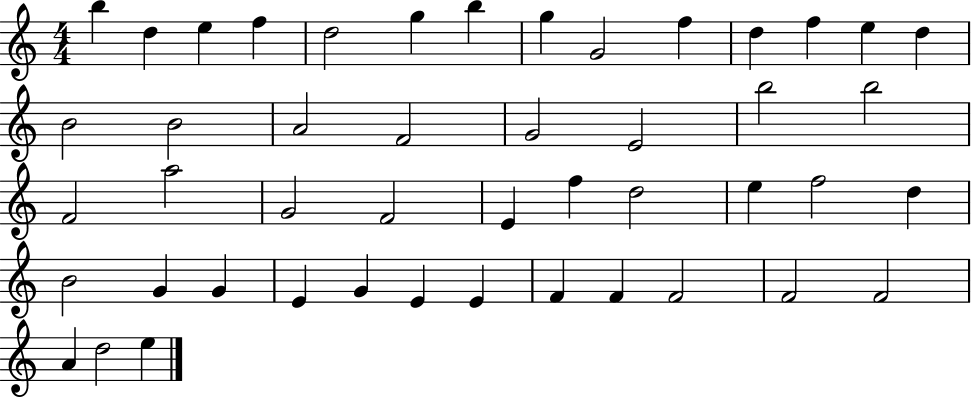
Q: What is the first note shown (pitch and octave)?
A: B5